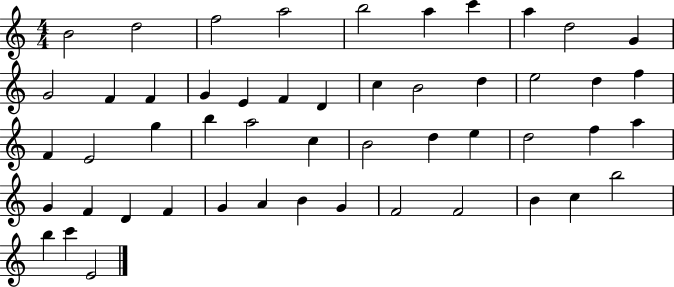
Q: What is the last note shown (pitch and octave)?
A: E4